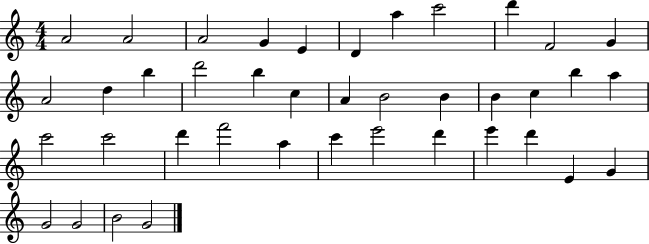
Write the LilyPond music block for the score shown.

{
  \clef treble
  \numericTimeSignature
  \time 4/4
  \key c \major
  a'2 a'2 | a'2 g'4 e'4 | d'4 a''4 c'''2 | d'''4 f'2 g'4 | \break a'2 d''4 b''4 | d'''2 b''4 c''4 | a'4 b'2 b'4 | b'4 c''4 b''4 a''4 | \break c'''2 c'''2 | d'''4 f'''2 a''4 | c'''4 e'''2 d'''4 | e'''4 d'''4 e'4 g'4 | \break g'2 g'2 | b'2 g'2 | \bar "|."
}